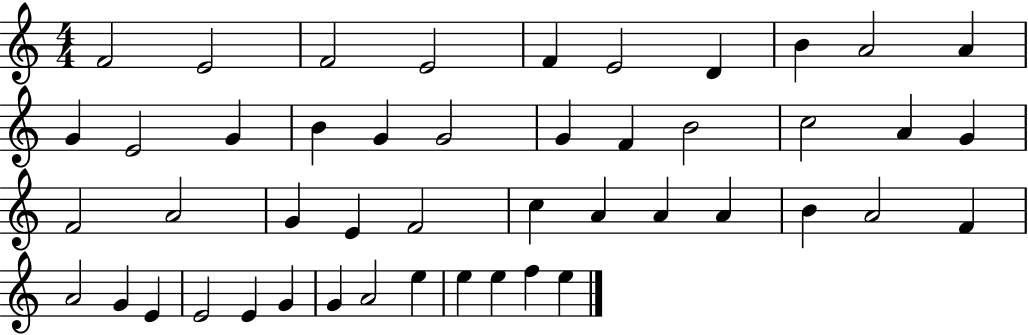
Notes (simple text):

F4/h E4/h F4/h E4/h F4/q E4/h D4/q B4/q A4/h A4/q G4/q E4/h G4/q B4/q G4/q G4/h G4/q F4/q B4/h C5/h A4/q G4/q F4/h A4/h G4/q E4/q F4/h C5/q A4/q A4/q A4/q B4/q A4/h F4/q A4/h G4/q E4/q E4/h E4/q G4/q G4/q A4/h E5/q E5/q E5/q F5/q E5/q